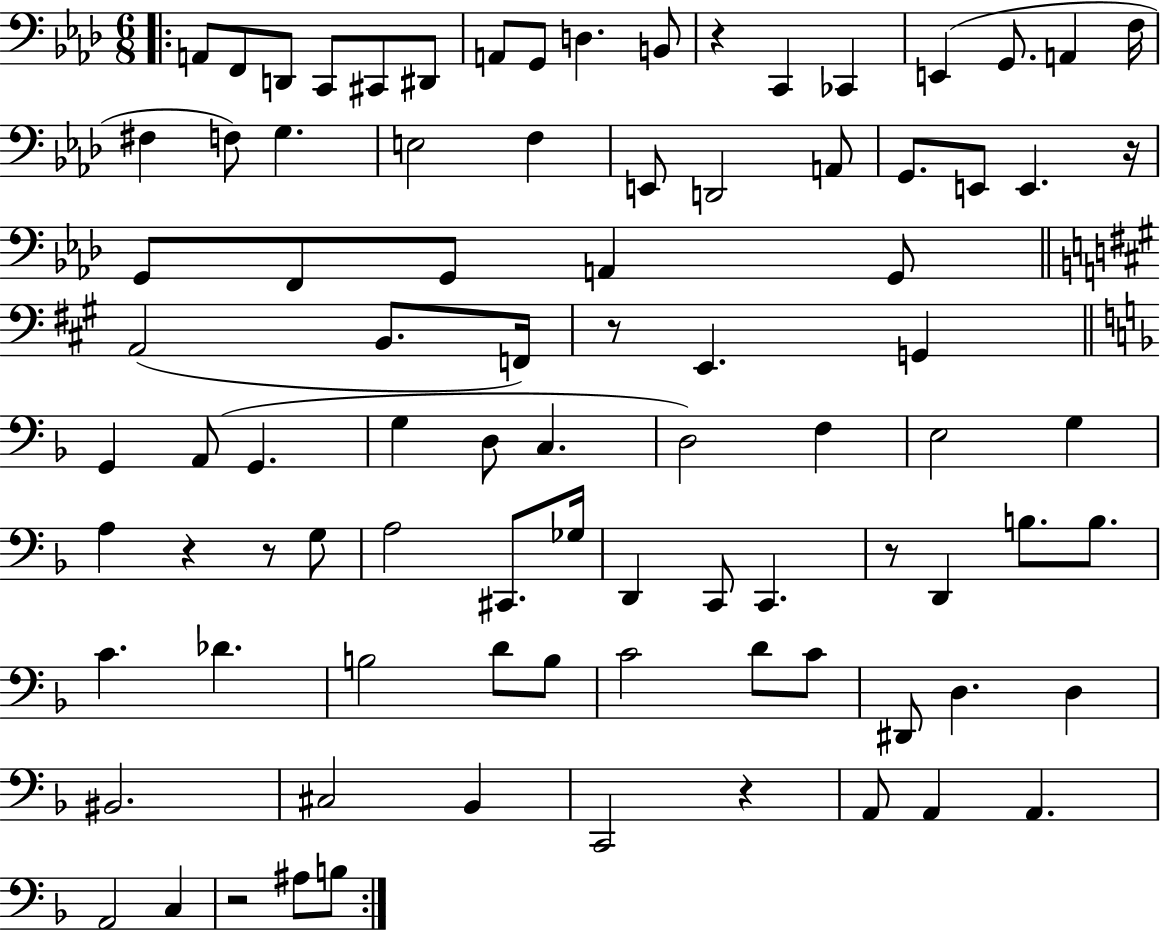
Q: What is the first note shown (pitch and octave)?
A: A2